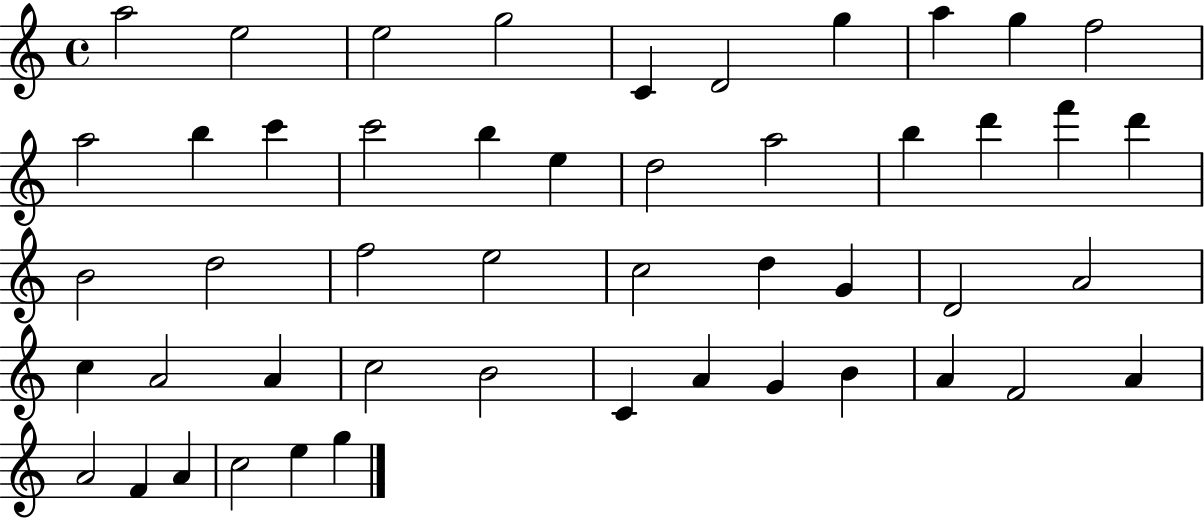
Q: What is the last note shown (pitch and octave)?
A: G5